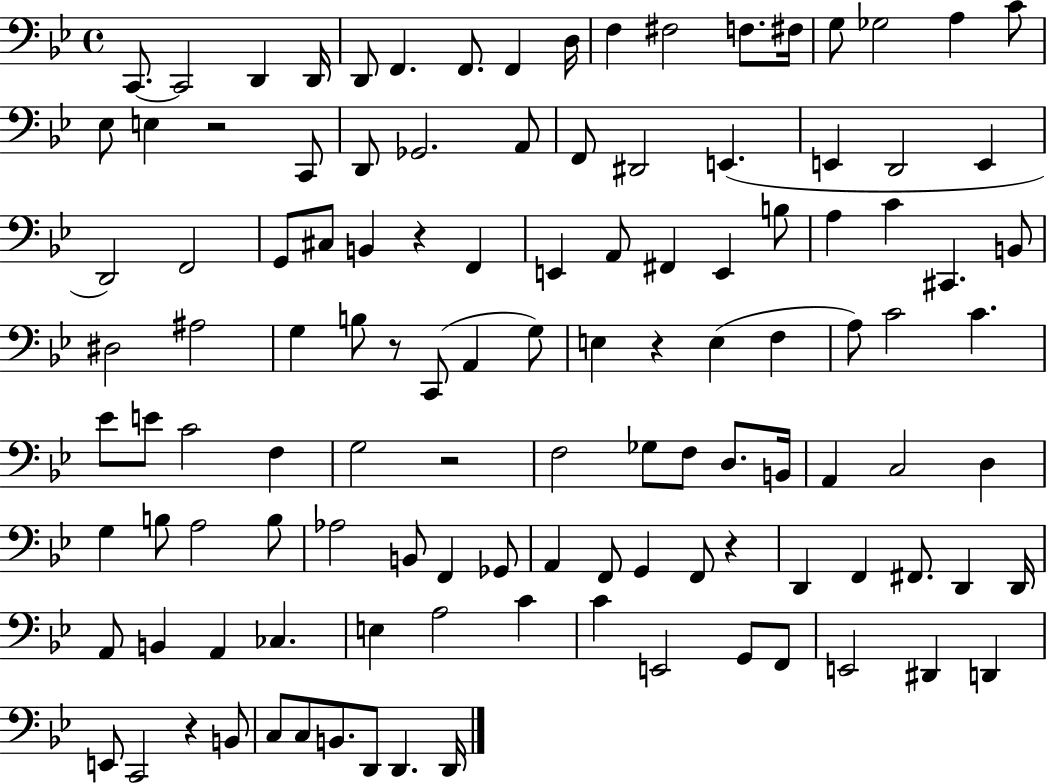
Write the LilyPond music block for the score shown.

{
  \clef bass
  \time 4/4
  \defaultTimeSignature
  \key bes \major
  c,8.~ c,2 d,4 d,16 | d,8 f,4. f,8. f,4 d16 | f4 fis2 f8. fis16 | g8 ges2 a4 c'8 | \break ees8 e4 r2 c,8 | d,8 ges,2. a,8 | f,8 dis,2 e,4.( | e,4 d,2 e,4 | \break d,2) f,2 | g,8 cis8 b,4 r4 f,4 | e,4 a,8 fis,4 e,4 b8 | a4 c'4 cis,4. b,8 | \break dis2 ais2 | g4 b8 r8 c,8( a,4 g8) | e4 r4 e4( f4 | a8) c'2 c'4. | \break ees'8 e'8 c'2 f4 | g2 r2 | f2 ges8 f8 d8. b,16 | a,4 c2 d4 | \break g4 b8 a2 b8 | aes2 b,8 f,4 ges,8 | a,4 f,8 g,4 f,8 r4 | d,4 f,4 fis,8. d,4 d,16 | \break a,8 b,4 a,4 ces4. | e4 a2 c'4 | c'4 e,2 g,8 f,8 | e,2 dis,4 d,4 | \break e,8 c,2 r4 b,8 | c8 c8 b,8. d,8 d,4. d,16 | \bar "|."
}